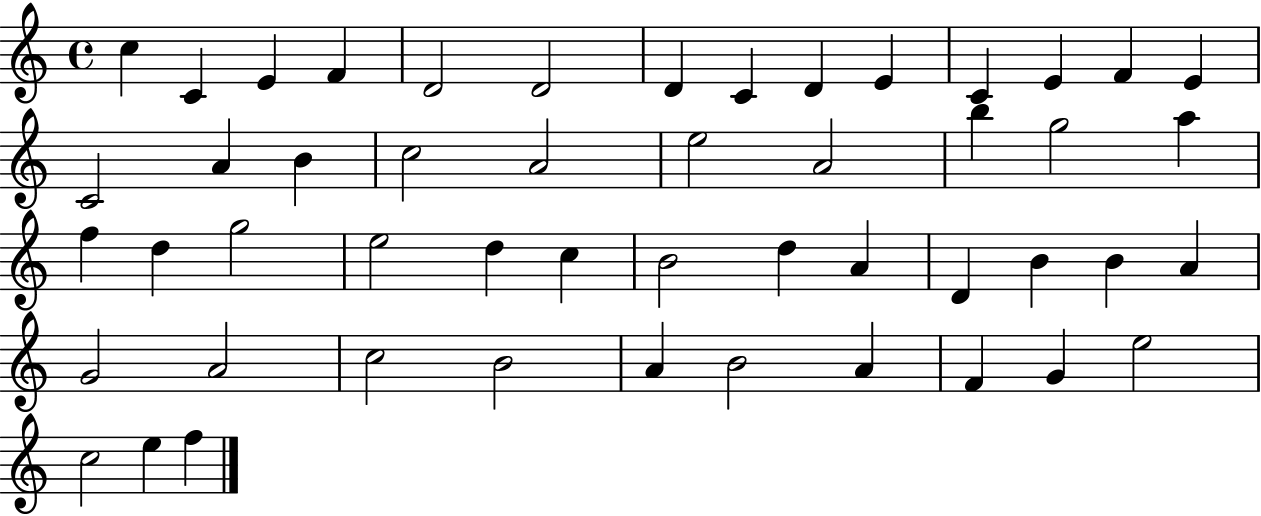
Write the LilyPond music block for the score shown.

{
  \clef treble
  \time 4/4
  \defaultTimeSignature
  \key c \major
  c''4 c'4 e'4 f'4 | d'2 d'2 | d'4 c'4 d'4 e'4 | c'4 e'4 f'4 e'4 | \break c'2 a'4 b'4 | c''2 a'2 | e''2 a'2 | b''4 g''2 a''4 | \break f''4 d''4 g''2 | e''2 d''4 c''4 | b'2 d''4 a'4 | d'4 b'4 b'4 a'4 | \break g'2 a'2 | c''2 b'2 | a'4 b'2 a'4 | f'4 g'4 e''2 | \break c''2 e''4 f''4 | \bar "|."
}